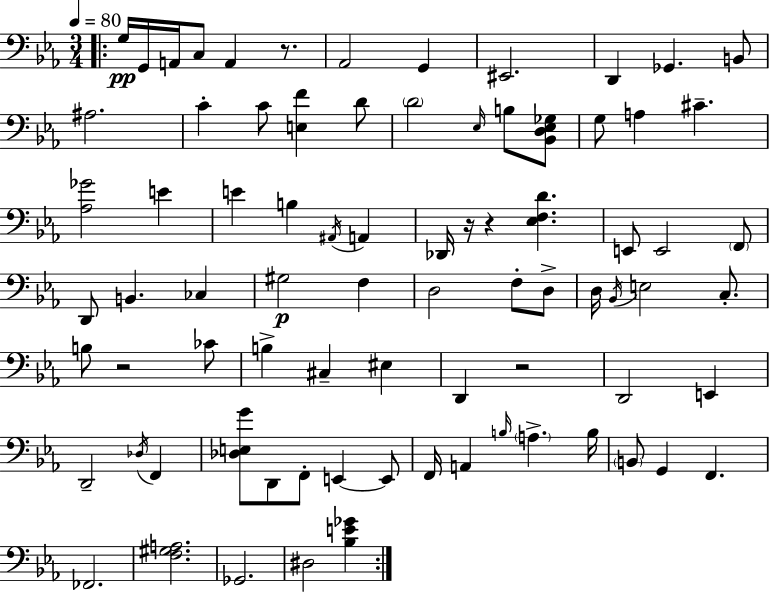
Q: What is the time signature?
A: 3/4